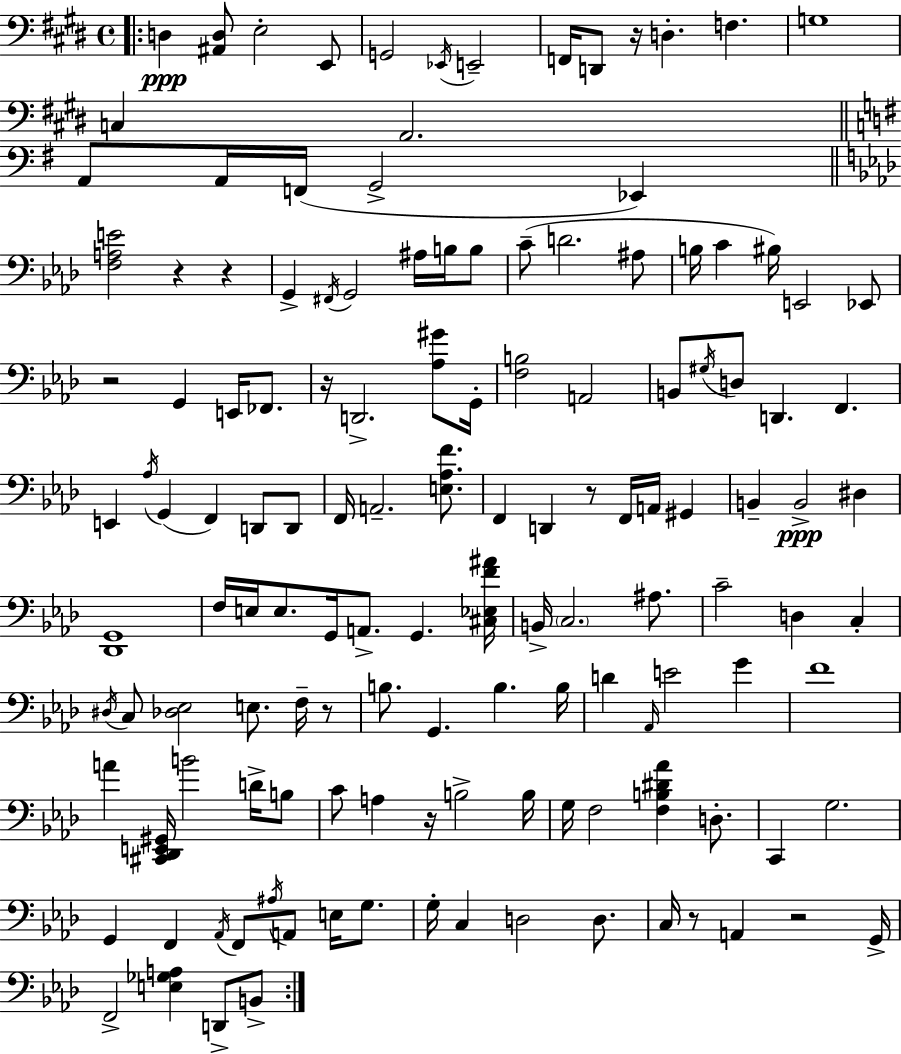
{
  \clef bass
  \time 4/4
  \defaultTimeSignature
  \key e \major
  \repeat volta 2 { \bar ".|:" d4\ppp <ais, d>8 e2-. e,8 | g,2 \acciaccatura { ees,16 } e,2-- | f,16 d,8 r16 d4.-. f4. | g1 | \break c4 a,2. | \bar "||" \break \key g \major a,8 a,16 f,16( g,2-> ees,4) | \bar "||" \break \key aes \major <f a e'>2 r4 r4 | g,4-> \acciaccatura { fis,16 } g,2 ais16 b16 b8 | c'8--( d'2. ais8 | b16 c'4 bis16) e,2 ees,8 | \break r2 g,4 e,16 fes,8. | r16 d,2.-> <aes gis'>8 g,16-. | <f b>2 a,2 | b,8 \acciaccatura { gis16 } d8 d,4. f,4. | \break e,4 \acciaccatura { aes16 }( g,4 f,4) d,8 d,8 | f,16 a,2.-- <e aes f'>8. | f,4 d,4 r8 f,16 a,16 gis,4 | b,4-- b,2->\ppp dis4 | \break <des, g,>1 | f16 e16 e8. g,16 a,8.-> g,4. <cis ees f' ais'>16 | b,16-> \parenthesize c2. ais8. | c'2-- d4 c4-. | \break \acciaccatura { dis16 } c8 <des ees>2 e8. f16-- r8 | b8. g,4. b4. b16 | d'4 \grace { aes,16 } e'2 g'4 | f'1 | \break a'4 <cis, des, e, gis,>16 b'2 d'16-> b8 | c'8 a4 r16 b2-> b16 | g16 f2 <f b dis' aes'>4 d8.-. | c,4 g2. | \break g,4 f,4 \acciaccatura { aes,16 } f,8 \acciaccatura { ais16 } a,8 e16 g8. | g16-. c4 d2 d8. | c16 r8 a,4 r2 g,16-> | f,2-> <e ges a>4 d,8-> b,8-> | \break }
}